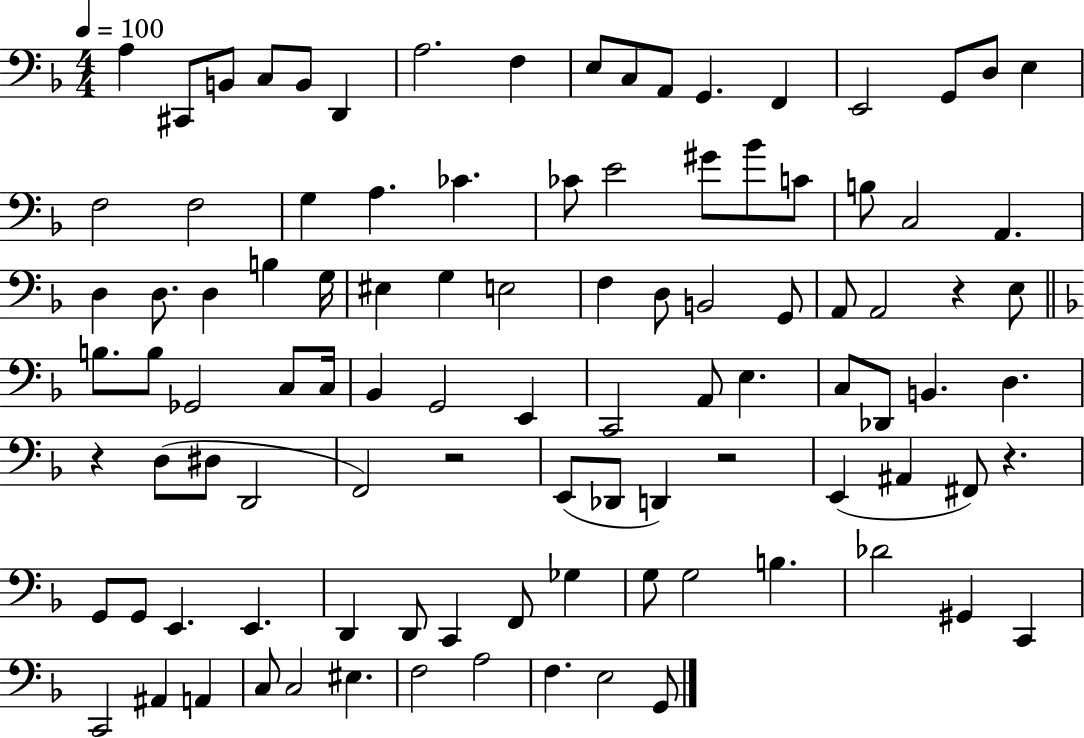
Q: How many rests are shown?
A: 5